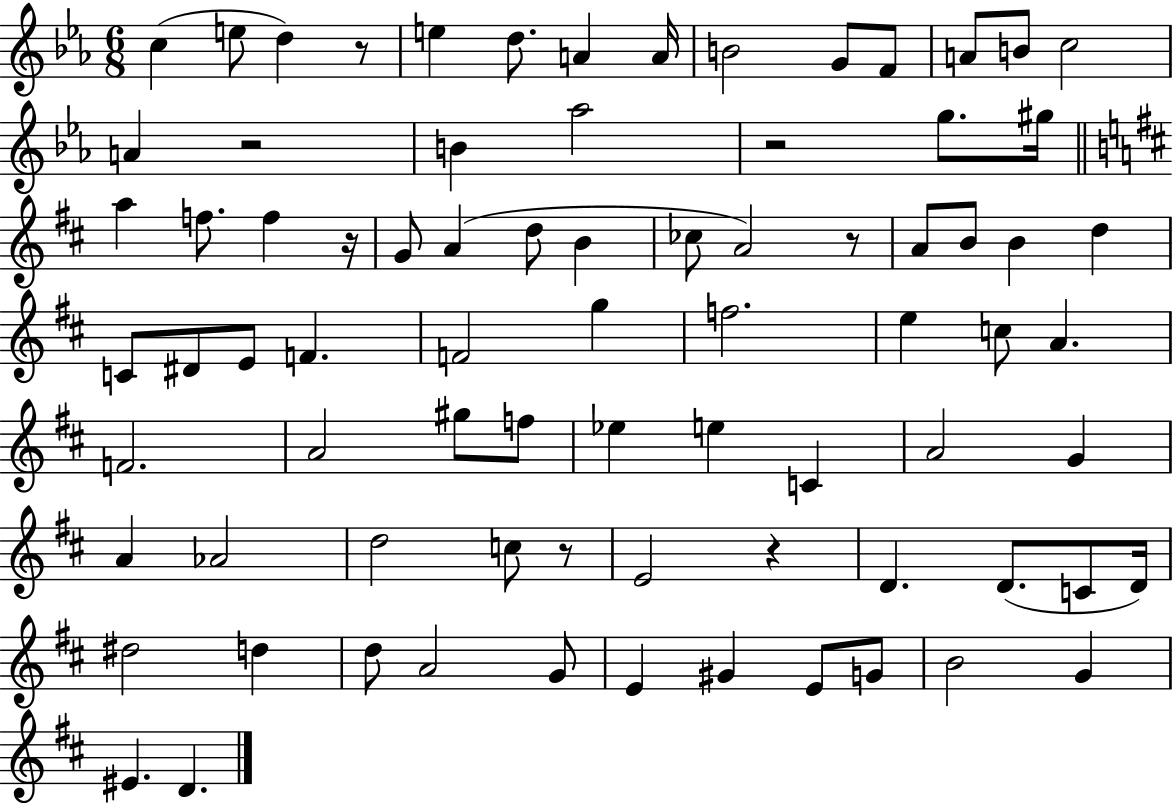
C5/q E5/e D5/q R/e E5/q D5/e. A4/q A4/s B4/h G4/e F4/e A4/e B4/e C5/h A4/q R/h B4/q Ab5/h R/h G5/e. G#5/s A5/q F5/e. F5/q R/s G4/e A4/q D5/e B4/q Cb5/e A4/h R/e A4/e B4/e B4/q D5/q C4/e D#4/e E4/e F4/q. F4/h G5/q F5/h. E5/q C5/e A4/q. F4/h. A4/h G#5/e F5/e Eb5/q E5/q C4/q A4/h G4/q A4/q Ab4/h D5/h C5/e R/e E4/h R/q D4/q. D4/e. C4/e D4/s D#5/h D5/q D5/e A4/h G4/e E4/q G#4/q E4/e G4/e B4/h G4/q E#4/q. D4/q.